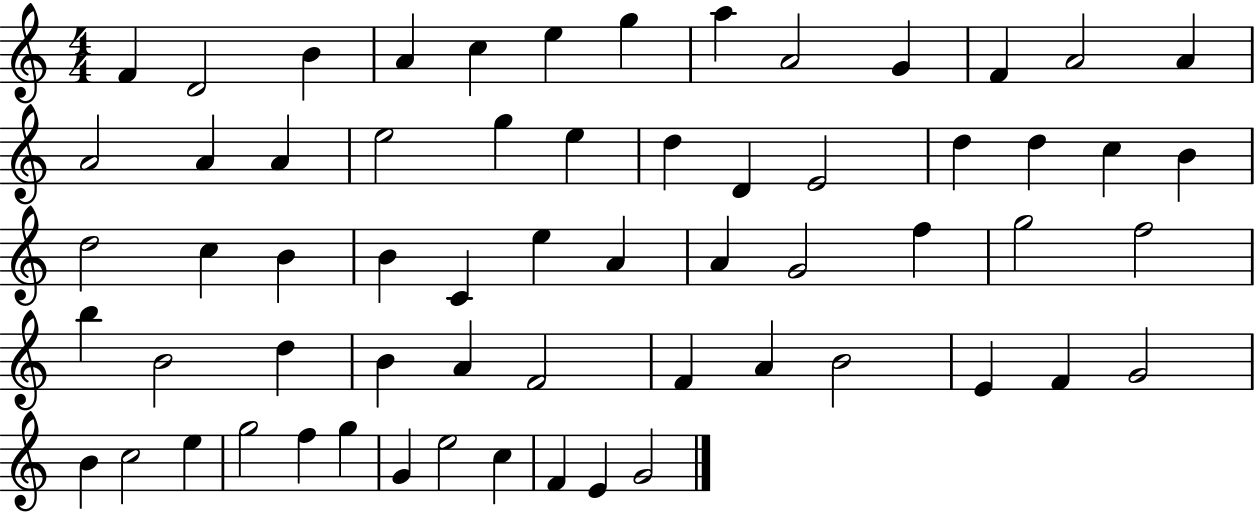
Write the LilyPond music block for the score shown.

{
  \clef treble
  \numericTimeSignature
  \time 4/4
  \key c \major
  f'4 d'2 b'4 | a'4 c''4 e''4 g''4 | a''4 a'2 g'4 | f'4 a'2 a'4 | \break a'2 a'4 a'4 | e''2 g''4 e''4 | d''4 d'4 e'2 | d''4 d''4 c''4 b'4 | \break d''2 c''4 b'4 | b'4 c'4 e''4 a'4 | a'4 g'2 f''4 | g''2 f''2 | \break b''4 b'2 d''4 | b'4 a'4 f'2 | f'4 a'4 b'2 | e'4 f'4 g'2 | \break b'4 c''2 e''4 | g''2 f''4 g''4 | g'4 e''2 c''4 | f'4 e'4 g'2 | \break \bar "|."
}